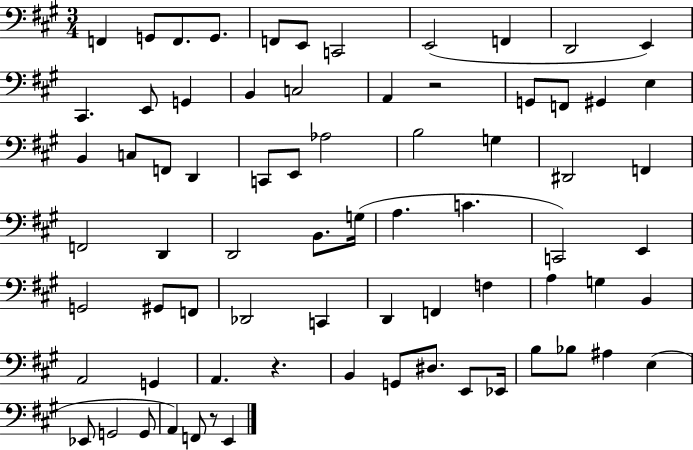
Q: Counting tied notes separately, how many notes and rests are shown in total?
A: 73